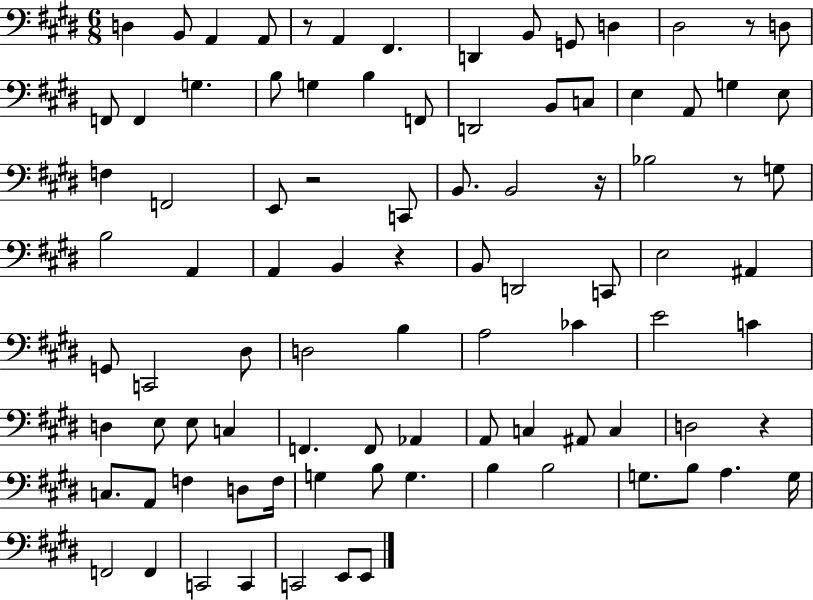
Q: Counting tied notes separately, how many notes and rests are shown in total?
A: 92